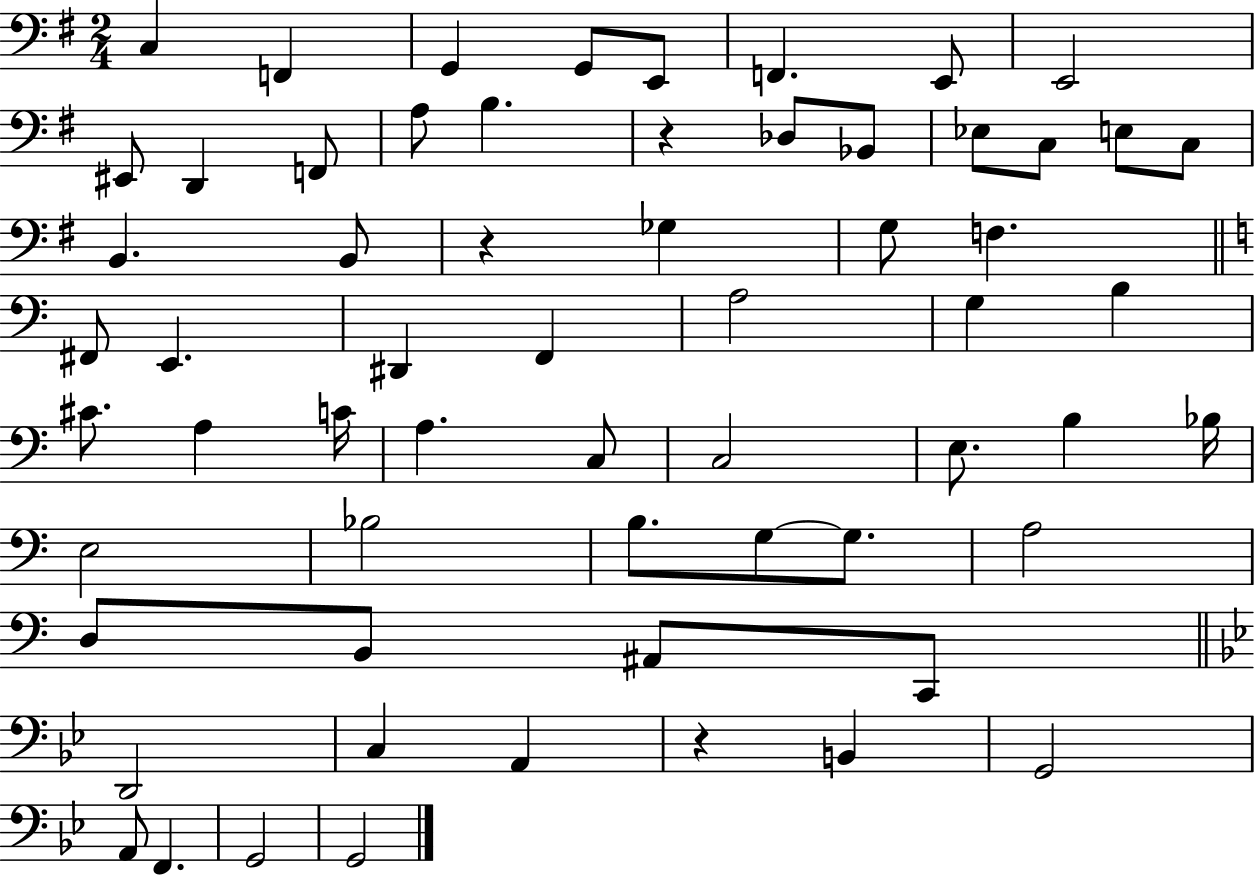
{
  \clef bass
  \numericTimeSignature
  \time 2/4
  \key g \major
  c4 f,4 | g,4 g,8 e,8 | f,4. e,8 | e,2 | \break eis,8 d,4 f,8 | a8 b4. | r4 des8 bes,8 | ees8 c8 e8 c8 | \break b,4. b,8 | r4 ges4 | g8 f4. | \bar "||" \break \key c \major fis,8 e,4. | dis,4 f,4 | a2 | g4 b4 | \break cis'8. a4 c'16 | a4. c8 | c2 | e8. b4 bes16 | \break e2 | bes2 | b8. g8~ g8. | a2 | \break d8 b,8 ais,8 c,8 | \bar "||" \break \key bes \major d,2 | c4 a,4 | r4 b,4 | g,2 | \break a,8 f,4. | g,2 | g,2 | \bar "|."
}